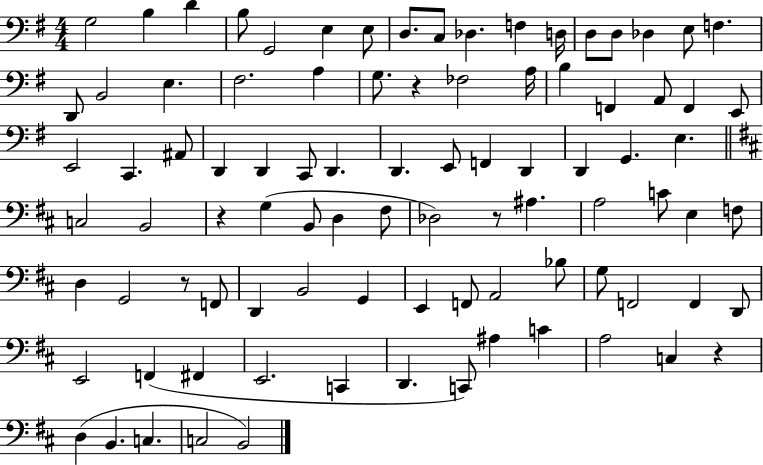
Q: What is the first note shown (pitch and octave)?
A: G3